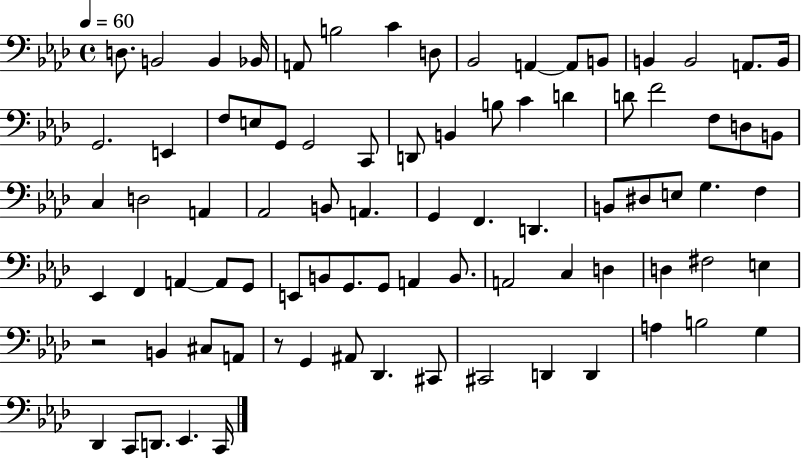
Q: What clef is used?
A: bass